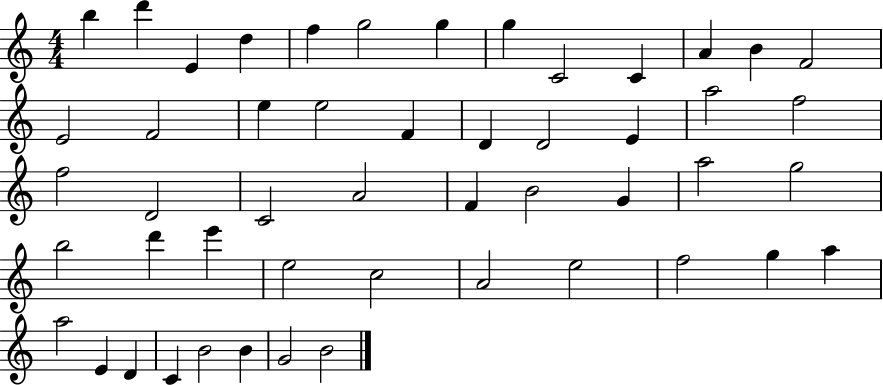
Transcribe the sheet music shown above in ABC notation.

X:1
T:
M:4/4
L:1/8
K:C
b2 d'2 E2 d2 | f2 g4 g2 | g2 C4 C2 | A2 B2 F4 |
E4 F4 | e2 e4 F2 | D2 D4 E2 | a4 f4 |
f4 D4 | C4 A4 | F2 B4 G2 | a4 g4 |
b4 d'2 e'2 | e4 c4 | A4 e4 | f4 g2 a2 |
a4 E2 D2 | C2 B4 B2 | G4 B4 |]